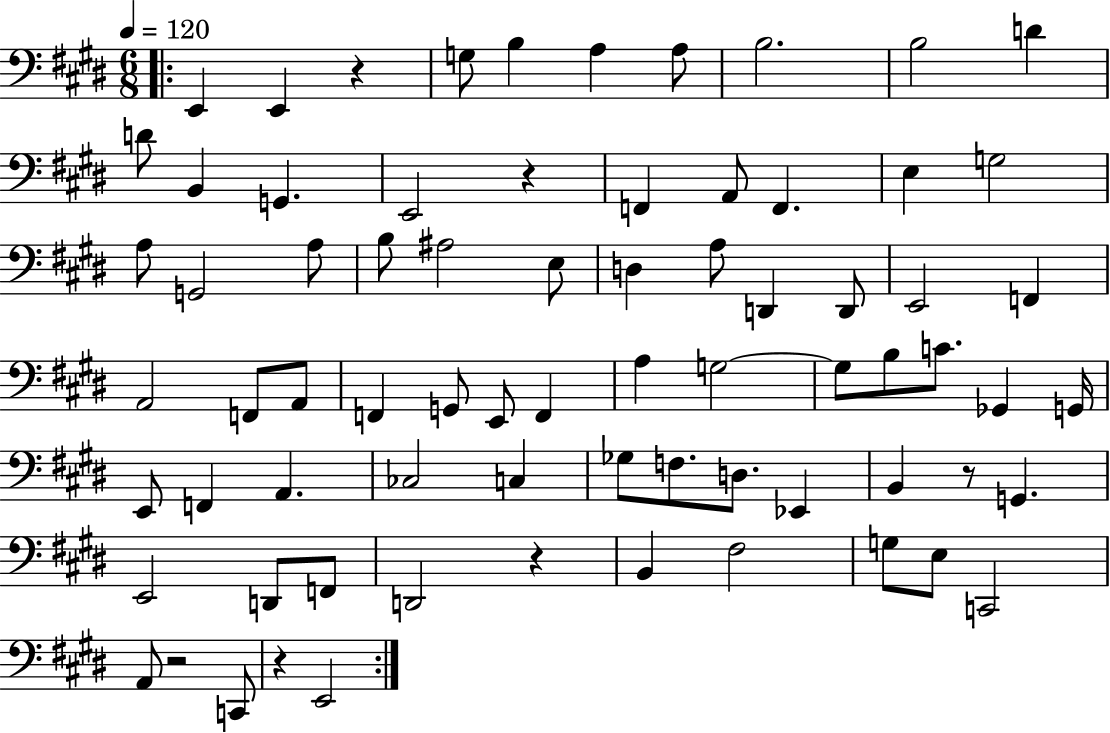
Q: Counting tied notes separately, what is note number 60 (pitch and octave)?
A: B2